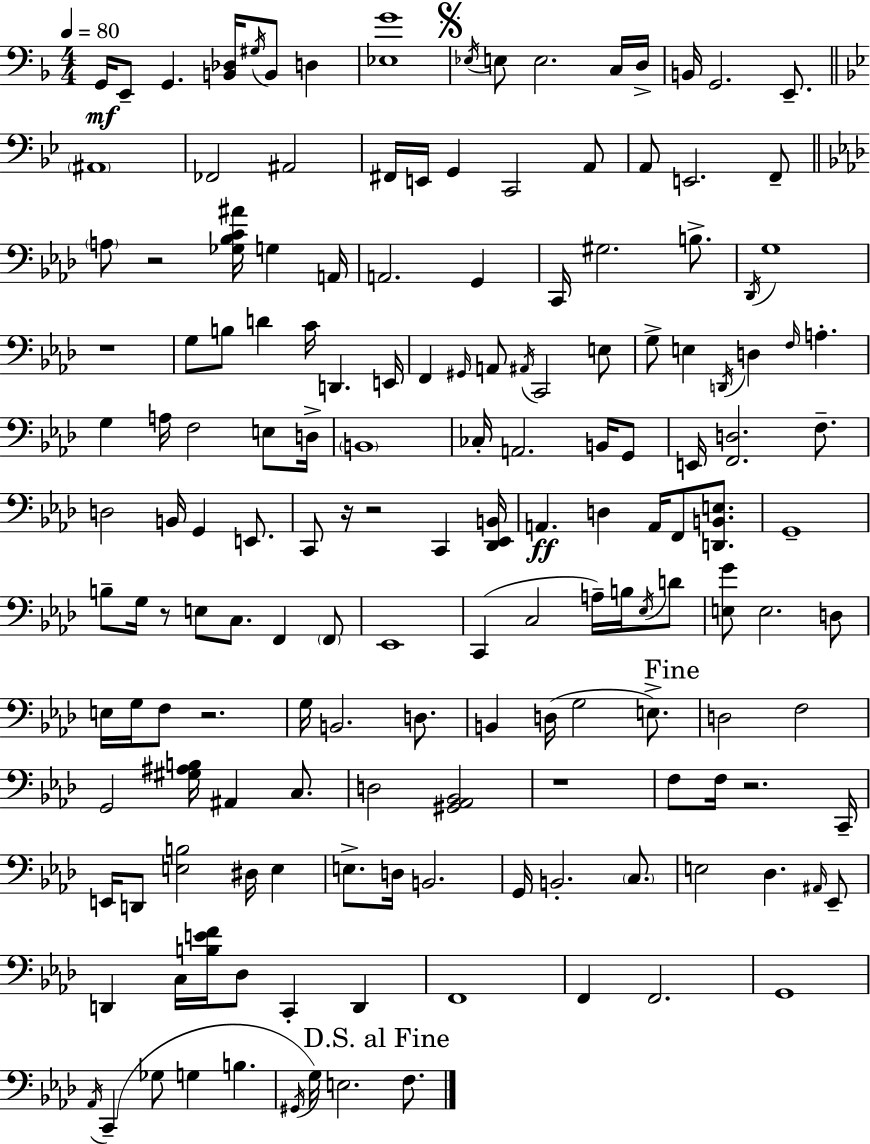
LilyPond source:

{
  \clef bass
  \numericTimeSignature
  \time 4/4
  \key f \major
  \tempo 4 = 80
  g,16\mf e,8-- g,4. <b, des>16 \acciaccatura { gis16 } b,8 d4 | <ees g'>1 | \mark \markup { \musicglyph "scripts.segno" } \acciaccatura { ees16 } e8 e2. c16 d16-> | b,16 g,2. e,8.-- | \break \bar "||" \break \key bes \major \parenthesize ais,1 | fes,2 ais,2 | fis,16 e,16 g,4 c,2 a,8 | a,8 e,2. f,8-- | \break \bar "||" \break \key f \minor \parenthesize a8 r2 <ges bes c' ais'>16 g4 a,16 | a,2. g,4 | c,16 gis2. b8.-> | \acciaccatura { des,16 } g1 | \break r1 | g8 b8 d'4 c'16 d,4. e,16 | f,4 \grace { gis,16 } a,8 \acciaccatura { ais,16 } c,2 e8 | g8-> e4 \acciaccatura { d,16 } d4 \grace { f16 } a4.-. | \break g4 a16 f2 e8 d16-> | \parenthesize b,1 | ces16-. a,2. b,16 g,8 | e,16 <f, d>2. f8.-- | \break d2 b,16 g,4 e,8. | c,8 r16 r2 c,4 <des, ees, b,>16 | a,4.\ff d4 a,16 f,8 <d, b, e>8. | g,1-- | \break b8-- g16 r8 e8 c8. f,4 \parenthesize f,8 | ees,1 | c,4( c2 a16--) b16 \acciaccatura { ees16 } d'8 | <e g'>8 e2. d8 | \break e16 g16 f8 r2. | g16 b,2. d8. | b,4 d16( g2 e8.->) | \once \override Score.RehearsalMark.break-visibility = #begin-of-line-invisible \once \override Score.RehearsalMark.self-alignment-X = #RIGHT \mark "Fine" d2 f2 | \break g,2 <gis ais b>16 ais,4 c8. | d2 <gis, aes, bes,>2 | r1 | f8 f16 r2. c,16-- | \break e,16 d,8 <e b>2 dis16 e4 | e8.-> d16 b,2. | g,16 b,2.-. \parenthesize c8. | e2 des4. \grace { ais,16 } ees,8-- | \break d,4 c16 <b e' f'>16 des8 c,4-. d,4 | f,1 | f,4 f,2. | g,1 | \break \acciaccatura { aes,16 } c,4--( ges8 g4 b4. | \acciaccatura { gis,16 }) g16 e2. f8. | \once \override Score.RehearsalMark.break-visibility = #begin-of-line-invisible \once \override Score.RehearsalMark.self-alignment-X = #RIGHT \mark "D.S. al Fine" \bar "|."
}